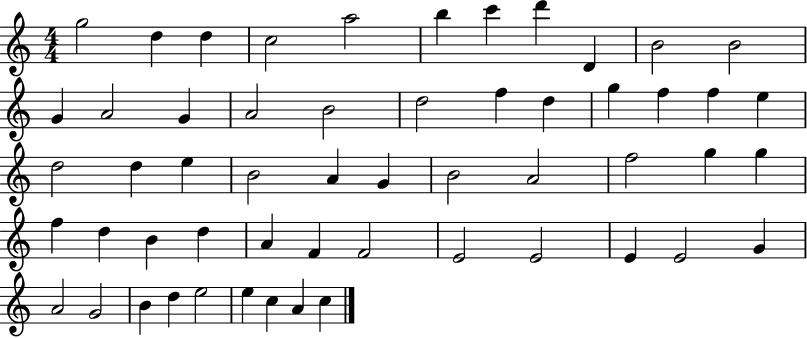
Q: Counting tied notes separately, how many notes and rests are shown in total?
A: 55